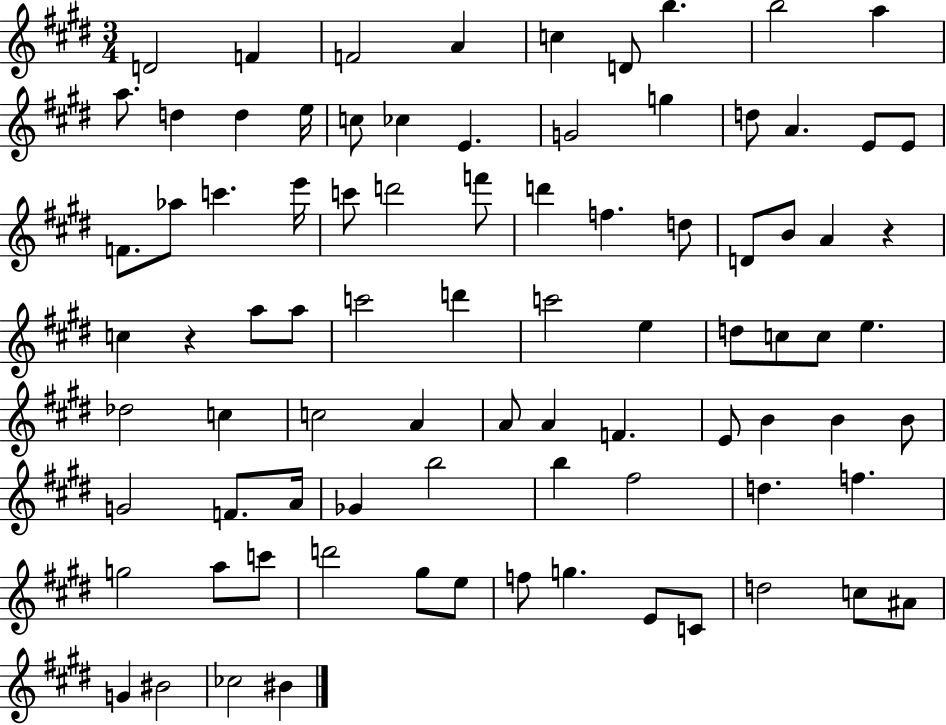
{
  \clef treble
  \numericTimeSignature
  \time 3/4
  \key e \major
  d'2 f'4 | f'2 a'4 | c''4 d'8 b''4. | b''2 a''4 | \break a''8. d''4 d''4 e''16 | c''8 ces''4 e'4. | g'2 g''4 | d''8 a'4. e'8 e'8 | \break f'8. aes''8 c'''4. e'''16 | c'''8 d'''2 f'''8 | d'''4 f''4. d''8 | d'8 b'8 a'4 r4 | \break c''4 r4 a''8 a''8 | c'''2 d'''4 | c'''2 e''4 | d''8 c''8 c''8 e''4. | \break des''2 c''4 | c''2 a'4 | a'8 a'4 f'4. | e'8 b'4 b'4 b'8 | \break g'2 f'8. a'16 | ges'4 b''2 | b''4 fis''2 | d''4. f''4. | \break g''2 a''8 c'''8 | d'''2 gis''8 e''8 | f''8 g''4. e'8 c'8 | d''2 c''8 ais'8 | \break g'4 bis'2 | ces''2 bis'4 | \bar "|."
}